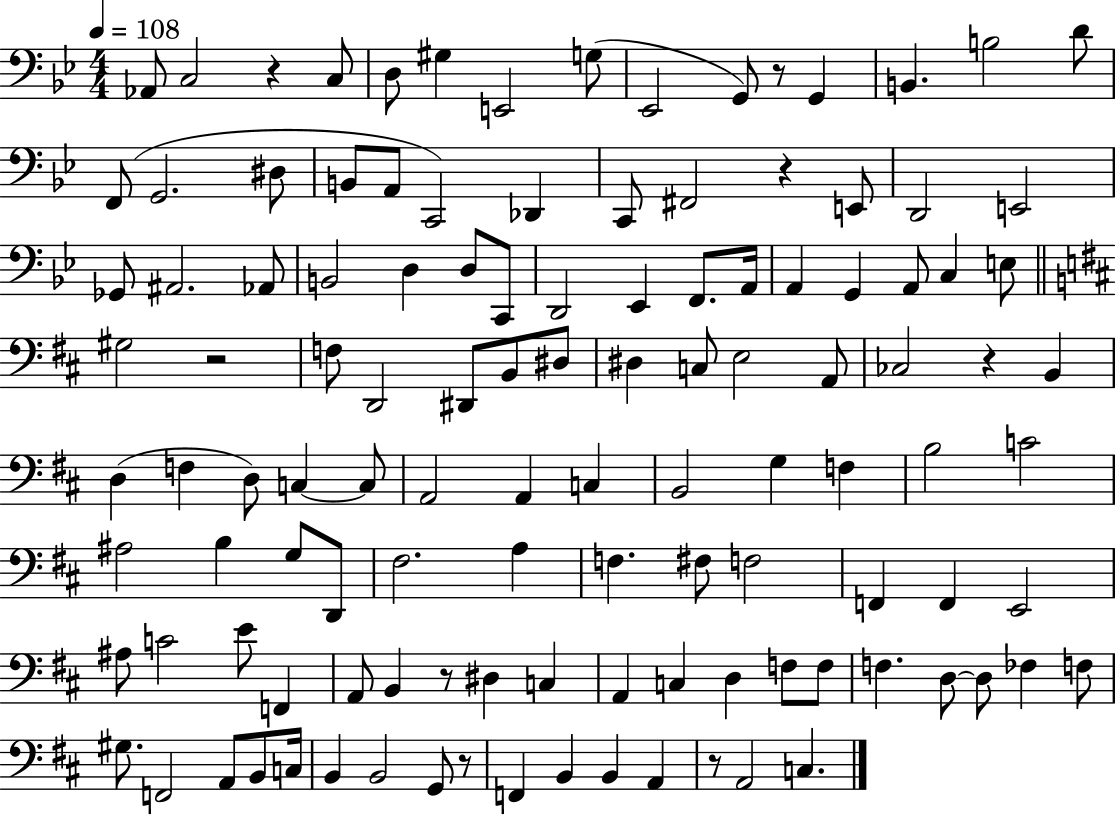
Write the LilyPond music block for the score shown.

{
  \clef bass
  \numericTimeSignature
  \time 4/4
  \key bes \major
  \tempo 4 = 108
  aes,8 c2 r4 c8 | d8 gis4 e,2 g8( | ees,2 g,8) r8 g,4 | b,4. b2 d'8 | \break f,8( g,2. dis8 | b,8 a,8 c,2) des,4 | c,8 fis,2 r4 e,8 | d,2 e,2 | \break ges,8 ais,2. aes,8 | b,2 d4 d8 c,8 | d,2 ees,4 f,8. a,16 | a,4 g,4 a,8 c4 e8 | \break \bar "||" \break \key d \major gis2 r2 | f8 d,2 dis,8 b,8 dis8 | dis4 c8 e2 a,8 | ces2 r4 b,4 | \break d4( f4 d8) c4~ c8 | a,2 a,4 c4 | b,2 g4 f4 | b2 c'2 | \break ais2 b4 g8 d,8 | fis2. a4 | f4. fis8 f2 | f,4 f,4 e,2 | \break ais8 c'2 e'8 f,4 | a,8 b,4 r8 dis4 c4 | a,4 c4 d4 f8 f8 | f4. d8~ d8 fes4 f8 | \break gis8. f,2 a,8 b,8 c16 | b,4 b,2 g,8 r8 | f,4 b,4 b,4 a,4 | r8 a,2 c4. | \break \bar "|."
}